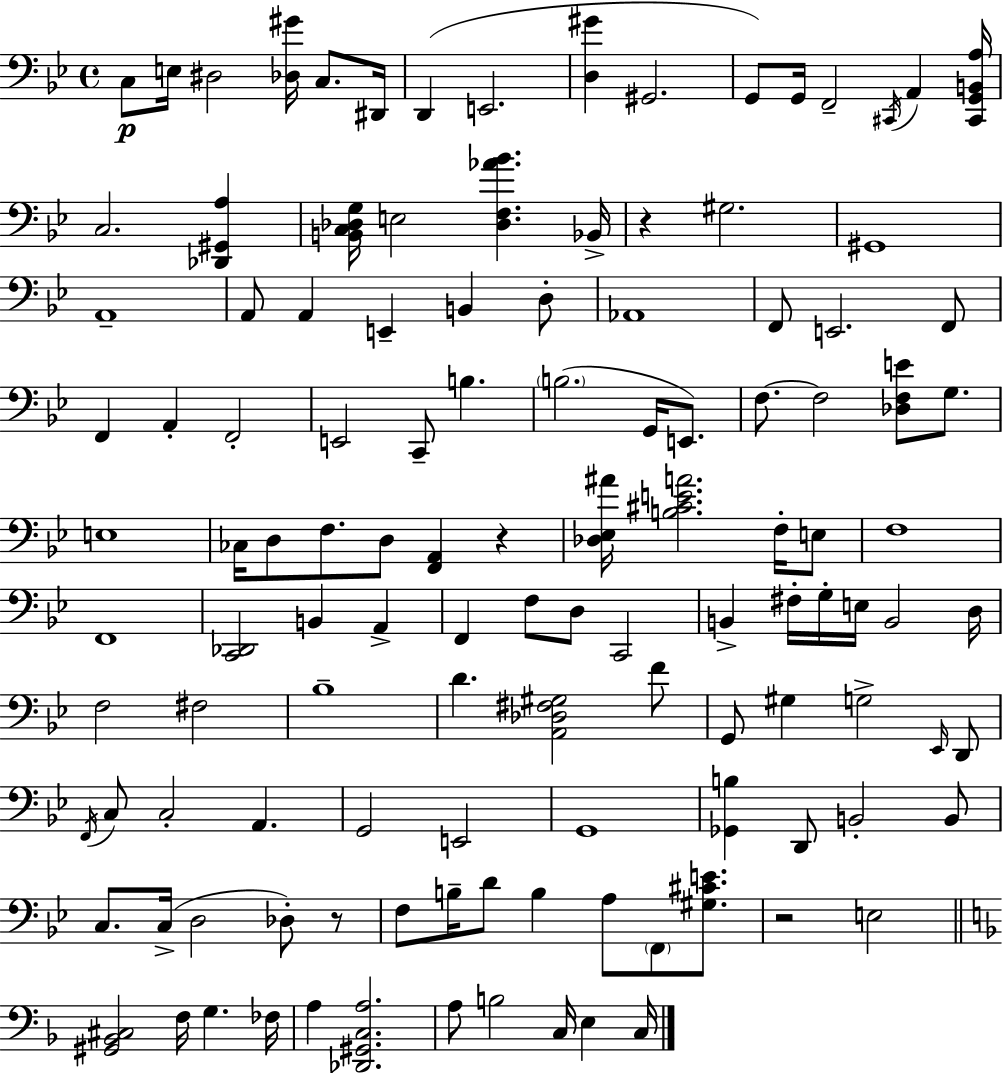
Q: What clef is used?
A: bass